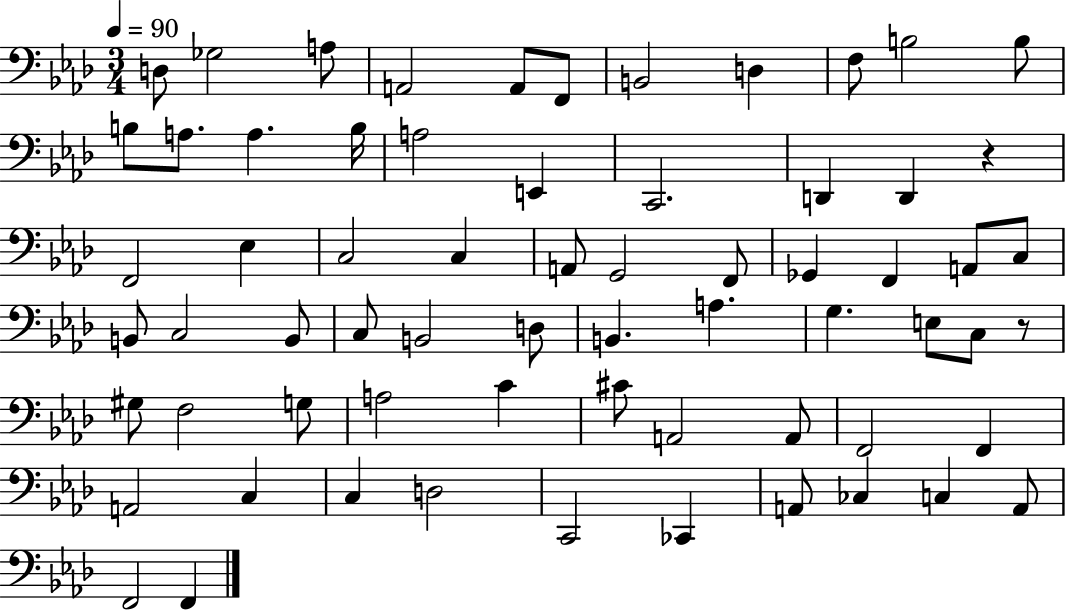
X:1
T:
M:3/4
L:1/8
Q:1/4=90
K:Ab clef=bass
=D, _G,4 =A, | =A,,4 =A,, F,, | =B,,4 =D,2 | F, =B,4 =B, |
=B, =A,3/2 =A,3 =B,/2 | =A,4 =E,,2 | C,,6 | =D,,2 =D,,2 z2 |
F,,4 E,2 | C,4 C,2 | =A,, G,,4 F,, | _G,,2 F,,2 =A,, C, |
=B,, C,4 =B,, | C, =B,,4 =D, | =B,,3 =A,3 | G,3 =E, C, z |
^G, F,4 =G, | =A,4 C2 | ^C =A,,4 =A,, | F,,4 F,,2 |
=A,,4 C,2 | C,2 =D,4 | C,,4 _C,,2 | =A,, _C,2 =C,2 =A,, |
F,,4 F,,2 |]